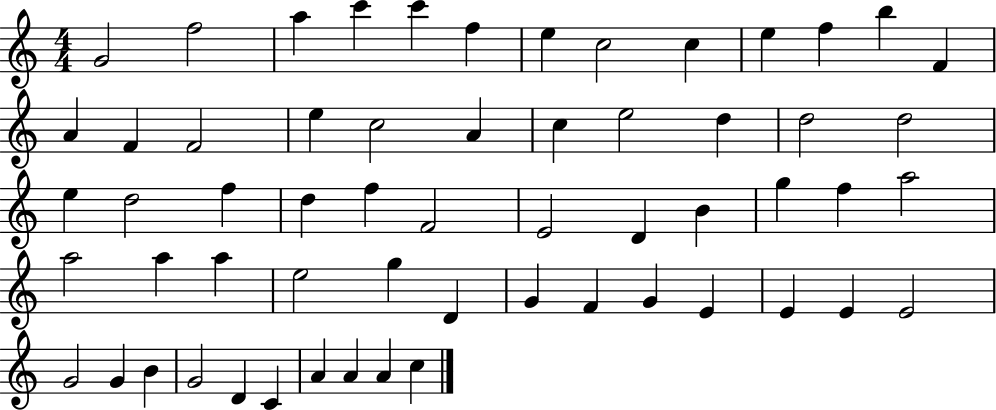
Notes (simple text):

G4/h F5/h A5/q C6/q C6/q F5/q E5/q C5/h C5/q E5/q F5/q B5/q F4/q A4/q F4/q F4/h E5/q C5/h A4/q C5/q E5/h D5/q D5/h D5/h E5/q D5/h F5/q D5/q F5/q F4/h E4/h D4/q B4/q G5/q F5/q A5/h A5/h A5/q A5/q E5/h G5/q D4/q G4/q F4/q G4/q E4/q E4/q E4/q E4/h G4/h G4/q B4/q G4/h D4/q C4/q A4/q A4/q A4/q C5/q